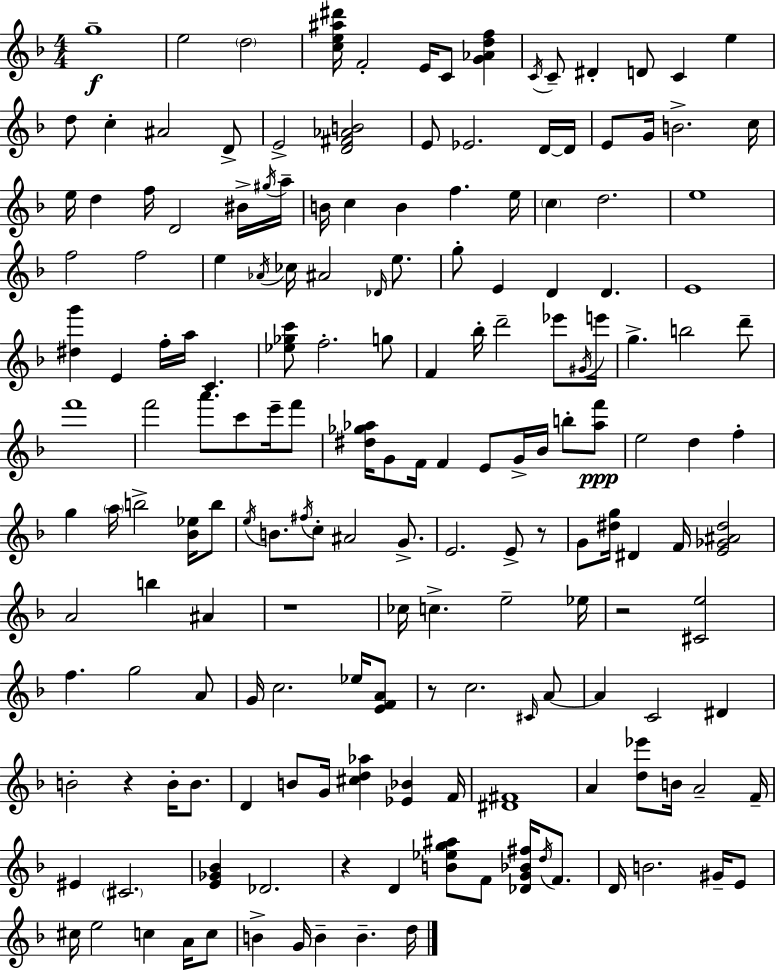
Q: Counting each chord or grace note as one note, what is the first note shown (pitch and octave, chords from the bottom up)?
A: G5